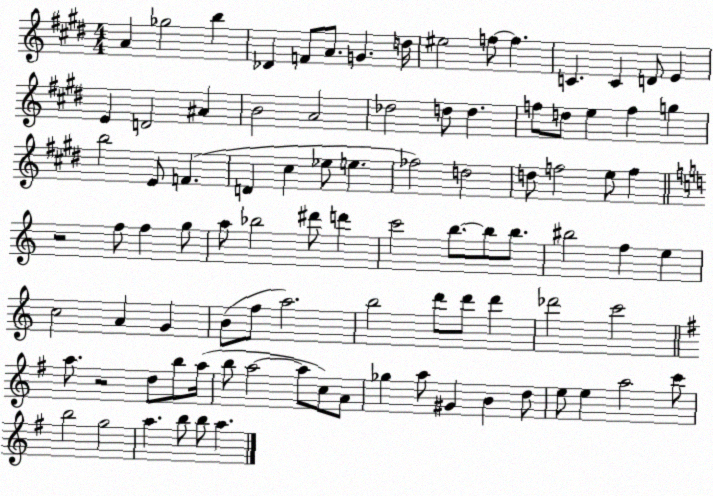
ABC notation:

X:1
T:
M:4/4
L:1/8
K:E
A2 _g4 b2 | _D2 =F A3/2 =G3 =d/2 | ^e4 =f- =f3 | =C3 =C2 =D E2 |
E2 =D4 ^A2 | B4 A4 | _d4 =d =d3 | =f =d e2 =f2 =g2 |
b4 E (=F3 | =D2 c2 _e =e3 | _f4) =d4 | =d =f4 e =f2 ||
K:C
z4 f f2 g | a _b4 ^d' =d'2 | c'4 b3/2- b b3/2 | ^b4 f2 e2 |
c4 A2 G2 | (B f a6) | b4 d' d' d'2 | _d'4 c'4 ||
K:G
a3/2 z4 d b (a/2 | b a4- a c) A | _g2 a ^G2 B2 d | e e2 a4 c' |
b4 g4 | a3 b b a3 |]